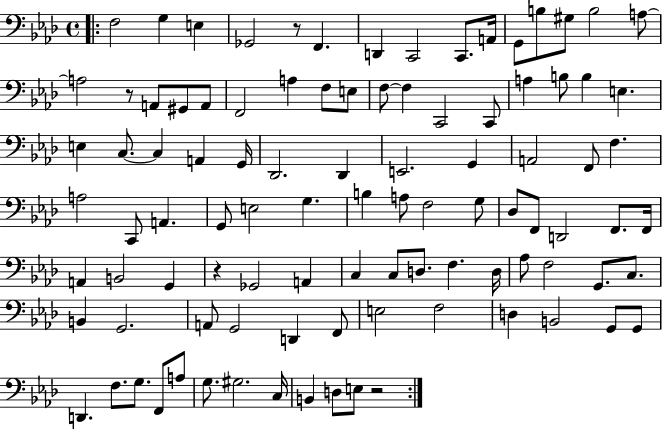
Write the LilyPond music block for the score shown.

{
  \clef bass
  \time 4/4
  \defaultTimeSignature
  \key aes \major
  \repeat volta 2 { \bar ".|:" f2 g4 e4 | ges,2 r8 f,4. | d,4 c,2 c,8. a,16 | g,8 b8 gis8 b2 a8~ | \break a2 r8 a,8 gis,8 a,8 | f,2 a4 f8 e8 | f8~ f4 c,2 c,8 | a4 b8 b4 e4. | \break e4 c8.~ c4 a,4 g,16 | des,2. des,4 | e,2. g,4 | a,2 f,8 f4. | \break a2 c,8 a,4. | g,8 e2 g4. | b4 a8 f2 g8 | des8 f,8 d,2 f,8. f,16 | \break a,4 b,2 g,4 | r4 ges,2 a,4 | c4 c8 d8. f4. d16 | aes8 f2 g,8. c8. | \break b,4 g,2. | a,8 g,2 d,4 f,8 | e2 f2 | d4 b,2 g,8 g,8 | \break d,4. f8. g8. f,8 a8 | g8. gis2. c16 | b,4 d8 e8 r2 | }
}